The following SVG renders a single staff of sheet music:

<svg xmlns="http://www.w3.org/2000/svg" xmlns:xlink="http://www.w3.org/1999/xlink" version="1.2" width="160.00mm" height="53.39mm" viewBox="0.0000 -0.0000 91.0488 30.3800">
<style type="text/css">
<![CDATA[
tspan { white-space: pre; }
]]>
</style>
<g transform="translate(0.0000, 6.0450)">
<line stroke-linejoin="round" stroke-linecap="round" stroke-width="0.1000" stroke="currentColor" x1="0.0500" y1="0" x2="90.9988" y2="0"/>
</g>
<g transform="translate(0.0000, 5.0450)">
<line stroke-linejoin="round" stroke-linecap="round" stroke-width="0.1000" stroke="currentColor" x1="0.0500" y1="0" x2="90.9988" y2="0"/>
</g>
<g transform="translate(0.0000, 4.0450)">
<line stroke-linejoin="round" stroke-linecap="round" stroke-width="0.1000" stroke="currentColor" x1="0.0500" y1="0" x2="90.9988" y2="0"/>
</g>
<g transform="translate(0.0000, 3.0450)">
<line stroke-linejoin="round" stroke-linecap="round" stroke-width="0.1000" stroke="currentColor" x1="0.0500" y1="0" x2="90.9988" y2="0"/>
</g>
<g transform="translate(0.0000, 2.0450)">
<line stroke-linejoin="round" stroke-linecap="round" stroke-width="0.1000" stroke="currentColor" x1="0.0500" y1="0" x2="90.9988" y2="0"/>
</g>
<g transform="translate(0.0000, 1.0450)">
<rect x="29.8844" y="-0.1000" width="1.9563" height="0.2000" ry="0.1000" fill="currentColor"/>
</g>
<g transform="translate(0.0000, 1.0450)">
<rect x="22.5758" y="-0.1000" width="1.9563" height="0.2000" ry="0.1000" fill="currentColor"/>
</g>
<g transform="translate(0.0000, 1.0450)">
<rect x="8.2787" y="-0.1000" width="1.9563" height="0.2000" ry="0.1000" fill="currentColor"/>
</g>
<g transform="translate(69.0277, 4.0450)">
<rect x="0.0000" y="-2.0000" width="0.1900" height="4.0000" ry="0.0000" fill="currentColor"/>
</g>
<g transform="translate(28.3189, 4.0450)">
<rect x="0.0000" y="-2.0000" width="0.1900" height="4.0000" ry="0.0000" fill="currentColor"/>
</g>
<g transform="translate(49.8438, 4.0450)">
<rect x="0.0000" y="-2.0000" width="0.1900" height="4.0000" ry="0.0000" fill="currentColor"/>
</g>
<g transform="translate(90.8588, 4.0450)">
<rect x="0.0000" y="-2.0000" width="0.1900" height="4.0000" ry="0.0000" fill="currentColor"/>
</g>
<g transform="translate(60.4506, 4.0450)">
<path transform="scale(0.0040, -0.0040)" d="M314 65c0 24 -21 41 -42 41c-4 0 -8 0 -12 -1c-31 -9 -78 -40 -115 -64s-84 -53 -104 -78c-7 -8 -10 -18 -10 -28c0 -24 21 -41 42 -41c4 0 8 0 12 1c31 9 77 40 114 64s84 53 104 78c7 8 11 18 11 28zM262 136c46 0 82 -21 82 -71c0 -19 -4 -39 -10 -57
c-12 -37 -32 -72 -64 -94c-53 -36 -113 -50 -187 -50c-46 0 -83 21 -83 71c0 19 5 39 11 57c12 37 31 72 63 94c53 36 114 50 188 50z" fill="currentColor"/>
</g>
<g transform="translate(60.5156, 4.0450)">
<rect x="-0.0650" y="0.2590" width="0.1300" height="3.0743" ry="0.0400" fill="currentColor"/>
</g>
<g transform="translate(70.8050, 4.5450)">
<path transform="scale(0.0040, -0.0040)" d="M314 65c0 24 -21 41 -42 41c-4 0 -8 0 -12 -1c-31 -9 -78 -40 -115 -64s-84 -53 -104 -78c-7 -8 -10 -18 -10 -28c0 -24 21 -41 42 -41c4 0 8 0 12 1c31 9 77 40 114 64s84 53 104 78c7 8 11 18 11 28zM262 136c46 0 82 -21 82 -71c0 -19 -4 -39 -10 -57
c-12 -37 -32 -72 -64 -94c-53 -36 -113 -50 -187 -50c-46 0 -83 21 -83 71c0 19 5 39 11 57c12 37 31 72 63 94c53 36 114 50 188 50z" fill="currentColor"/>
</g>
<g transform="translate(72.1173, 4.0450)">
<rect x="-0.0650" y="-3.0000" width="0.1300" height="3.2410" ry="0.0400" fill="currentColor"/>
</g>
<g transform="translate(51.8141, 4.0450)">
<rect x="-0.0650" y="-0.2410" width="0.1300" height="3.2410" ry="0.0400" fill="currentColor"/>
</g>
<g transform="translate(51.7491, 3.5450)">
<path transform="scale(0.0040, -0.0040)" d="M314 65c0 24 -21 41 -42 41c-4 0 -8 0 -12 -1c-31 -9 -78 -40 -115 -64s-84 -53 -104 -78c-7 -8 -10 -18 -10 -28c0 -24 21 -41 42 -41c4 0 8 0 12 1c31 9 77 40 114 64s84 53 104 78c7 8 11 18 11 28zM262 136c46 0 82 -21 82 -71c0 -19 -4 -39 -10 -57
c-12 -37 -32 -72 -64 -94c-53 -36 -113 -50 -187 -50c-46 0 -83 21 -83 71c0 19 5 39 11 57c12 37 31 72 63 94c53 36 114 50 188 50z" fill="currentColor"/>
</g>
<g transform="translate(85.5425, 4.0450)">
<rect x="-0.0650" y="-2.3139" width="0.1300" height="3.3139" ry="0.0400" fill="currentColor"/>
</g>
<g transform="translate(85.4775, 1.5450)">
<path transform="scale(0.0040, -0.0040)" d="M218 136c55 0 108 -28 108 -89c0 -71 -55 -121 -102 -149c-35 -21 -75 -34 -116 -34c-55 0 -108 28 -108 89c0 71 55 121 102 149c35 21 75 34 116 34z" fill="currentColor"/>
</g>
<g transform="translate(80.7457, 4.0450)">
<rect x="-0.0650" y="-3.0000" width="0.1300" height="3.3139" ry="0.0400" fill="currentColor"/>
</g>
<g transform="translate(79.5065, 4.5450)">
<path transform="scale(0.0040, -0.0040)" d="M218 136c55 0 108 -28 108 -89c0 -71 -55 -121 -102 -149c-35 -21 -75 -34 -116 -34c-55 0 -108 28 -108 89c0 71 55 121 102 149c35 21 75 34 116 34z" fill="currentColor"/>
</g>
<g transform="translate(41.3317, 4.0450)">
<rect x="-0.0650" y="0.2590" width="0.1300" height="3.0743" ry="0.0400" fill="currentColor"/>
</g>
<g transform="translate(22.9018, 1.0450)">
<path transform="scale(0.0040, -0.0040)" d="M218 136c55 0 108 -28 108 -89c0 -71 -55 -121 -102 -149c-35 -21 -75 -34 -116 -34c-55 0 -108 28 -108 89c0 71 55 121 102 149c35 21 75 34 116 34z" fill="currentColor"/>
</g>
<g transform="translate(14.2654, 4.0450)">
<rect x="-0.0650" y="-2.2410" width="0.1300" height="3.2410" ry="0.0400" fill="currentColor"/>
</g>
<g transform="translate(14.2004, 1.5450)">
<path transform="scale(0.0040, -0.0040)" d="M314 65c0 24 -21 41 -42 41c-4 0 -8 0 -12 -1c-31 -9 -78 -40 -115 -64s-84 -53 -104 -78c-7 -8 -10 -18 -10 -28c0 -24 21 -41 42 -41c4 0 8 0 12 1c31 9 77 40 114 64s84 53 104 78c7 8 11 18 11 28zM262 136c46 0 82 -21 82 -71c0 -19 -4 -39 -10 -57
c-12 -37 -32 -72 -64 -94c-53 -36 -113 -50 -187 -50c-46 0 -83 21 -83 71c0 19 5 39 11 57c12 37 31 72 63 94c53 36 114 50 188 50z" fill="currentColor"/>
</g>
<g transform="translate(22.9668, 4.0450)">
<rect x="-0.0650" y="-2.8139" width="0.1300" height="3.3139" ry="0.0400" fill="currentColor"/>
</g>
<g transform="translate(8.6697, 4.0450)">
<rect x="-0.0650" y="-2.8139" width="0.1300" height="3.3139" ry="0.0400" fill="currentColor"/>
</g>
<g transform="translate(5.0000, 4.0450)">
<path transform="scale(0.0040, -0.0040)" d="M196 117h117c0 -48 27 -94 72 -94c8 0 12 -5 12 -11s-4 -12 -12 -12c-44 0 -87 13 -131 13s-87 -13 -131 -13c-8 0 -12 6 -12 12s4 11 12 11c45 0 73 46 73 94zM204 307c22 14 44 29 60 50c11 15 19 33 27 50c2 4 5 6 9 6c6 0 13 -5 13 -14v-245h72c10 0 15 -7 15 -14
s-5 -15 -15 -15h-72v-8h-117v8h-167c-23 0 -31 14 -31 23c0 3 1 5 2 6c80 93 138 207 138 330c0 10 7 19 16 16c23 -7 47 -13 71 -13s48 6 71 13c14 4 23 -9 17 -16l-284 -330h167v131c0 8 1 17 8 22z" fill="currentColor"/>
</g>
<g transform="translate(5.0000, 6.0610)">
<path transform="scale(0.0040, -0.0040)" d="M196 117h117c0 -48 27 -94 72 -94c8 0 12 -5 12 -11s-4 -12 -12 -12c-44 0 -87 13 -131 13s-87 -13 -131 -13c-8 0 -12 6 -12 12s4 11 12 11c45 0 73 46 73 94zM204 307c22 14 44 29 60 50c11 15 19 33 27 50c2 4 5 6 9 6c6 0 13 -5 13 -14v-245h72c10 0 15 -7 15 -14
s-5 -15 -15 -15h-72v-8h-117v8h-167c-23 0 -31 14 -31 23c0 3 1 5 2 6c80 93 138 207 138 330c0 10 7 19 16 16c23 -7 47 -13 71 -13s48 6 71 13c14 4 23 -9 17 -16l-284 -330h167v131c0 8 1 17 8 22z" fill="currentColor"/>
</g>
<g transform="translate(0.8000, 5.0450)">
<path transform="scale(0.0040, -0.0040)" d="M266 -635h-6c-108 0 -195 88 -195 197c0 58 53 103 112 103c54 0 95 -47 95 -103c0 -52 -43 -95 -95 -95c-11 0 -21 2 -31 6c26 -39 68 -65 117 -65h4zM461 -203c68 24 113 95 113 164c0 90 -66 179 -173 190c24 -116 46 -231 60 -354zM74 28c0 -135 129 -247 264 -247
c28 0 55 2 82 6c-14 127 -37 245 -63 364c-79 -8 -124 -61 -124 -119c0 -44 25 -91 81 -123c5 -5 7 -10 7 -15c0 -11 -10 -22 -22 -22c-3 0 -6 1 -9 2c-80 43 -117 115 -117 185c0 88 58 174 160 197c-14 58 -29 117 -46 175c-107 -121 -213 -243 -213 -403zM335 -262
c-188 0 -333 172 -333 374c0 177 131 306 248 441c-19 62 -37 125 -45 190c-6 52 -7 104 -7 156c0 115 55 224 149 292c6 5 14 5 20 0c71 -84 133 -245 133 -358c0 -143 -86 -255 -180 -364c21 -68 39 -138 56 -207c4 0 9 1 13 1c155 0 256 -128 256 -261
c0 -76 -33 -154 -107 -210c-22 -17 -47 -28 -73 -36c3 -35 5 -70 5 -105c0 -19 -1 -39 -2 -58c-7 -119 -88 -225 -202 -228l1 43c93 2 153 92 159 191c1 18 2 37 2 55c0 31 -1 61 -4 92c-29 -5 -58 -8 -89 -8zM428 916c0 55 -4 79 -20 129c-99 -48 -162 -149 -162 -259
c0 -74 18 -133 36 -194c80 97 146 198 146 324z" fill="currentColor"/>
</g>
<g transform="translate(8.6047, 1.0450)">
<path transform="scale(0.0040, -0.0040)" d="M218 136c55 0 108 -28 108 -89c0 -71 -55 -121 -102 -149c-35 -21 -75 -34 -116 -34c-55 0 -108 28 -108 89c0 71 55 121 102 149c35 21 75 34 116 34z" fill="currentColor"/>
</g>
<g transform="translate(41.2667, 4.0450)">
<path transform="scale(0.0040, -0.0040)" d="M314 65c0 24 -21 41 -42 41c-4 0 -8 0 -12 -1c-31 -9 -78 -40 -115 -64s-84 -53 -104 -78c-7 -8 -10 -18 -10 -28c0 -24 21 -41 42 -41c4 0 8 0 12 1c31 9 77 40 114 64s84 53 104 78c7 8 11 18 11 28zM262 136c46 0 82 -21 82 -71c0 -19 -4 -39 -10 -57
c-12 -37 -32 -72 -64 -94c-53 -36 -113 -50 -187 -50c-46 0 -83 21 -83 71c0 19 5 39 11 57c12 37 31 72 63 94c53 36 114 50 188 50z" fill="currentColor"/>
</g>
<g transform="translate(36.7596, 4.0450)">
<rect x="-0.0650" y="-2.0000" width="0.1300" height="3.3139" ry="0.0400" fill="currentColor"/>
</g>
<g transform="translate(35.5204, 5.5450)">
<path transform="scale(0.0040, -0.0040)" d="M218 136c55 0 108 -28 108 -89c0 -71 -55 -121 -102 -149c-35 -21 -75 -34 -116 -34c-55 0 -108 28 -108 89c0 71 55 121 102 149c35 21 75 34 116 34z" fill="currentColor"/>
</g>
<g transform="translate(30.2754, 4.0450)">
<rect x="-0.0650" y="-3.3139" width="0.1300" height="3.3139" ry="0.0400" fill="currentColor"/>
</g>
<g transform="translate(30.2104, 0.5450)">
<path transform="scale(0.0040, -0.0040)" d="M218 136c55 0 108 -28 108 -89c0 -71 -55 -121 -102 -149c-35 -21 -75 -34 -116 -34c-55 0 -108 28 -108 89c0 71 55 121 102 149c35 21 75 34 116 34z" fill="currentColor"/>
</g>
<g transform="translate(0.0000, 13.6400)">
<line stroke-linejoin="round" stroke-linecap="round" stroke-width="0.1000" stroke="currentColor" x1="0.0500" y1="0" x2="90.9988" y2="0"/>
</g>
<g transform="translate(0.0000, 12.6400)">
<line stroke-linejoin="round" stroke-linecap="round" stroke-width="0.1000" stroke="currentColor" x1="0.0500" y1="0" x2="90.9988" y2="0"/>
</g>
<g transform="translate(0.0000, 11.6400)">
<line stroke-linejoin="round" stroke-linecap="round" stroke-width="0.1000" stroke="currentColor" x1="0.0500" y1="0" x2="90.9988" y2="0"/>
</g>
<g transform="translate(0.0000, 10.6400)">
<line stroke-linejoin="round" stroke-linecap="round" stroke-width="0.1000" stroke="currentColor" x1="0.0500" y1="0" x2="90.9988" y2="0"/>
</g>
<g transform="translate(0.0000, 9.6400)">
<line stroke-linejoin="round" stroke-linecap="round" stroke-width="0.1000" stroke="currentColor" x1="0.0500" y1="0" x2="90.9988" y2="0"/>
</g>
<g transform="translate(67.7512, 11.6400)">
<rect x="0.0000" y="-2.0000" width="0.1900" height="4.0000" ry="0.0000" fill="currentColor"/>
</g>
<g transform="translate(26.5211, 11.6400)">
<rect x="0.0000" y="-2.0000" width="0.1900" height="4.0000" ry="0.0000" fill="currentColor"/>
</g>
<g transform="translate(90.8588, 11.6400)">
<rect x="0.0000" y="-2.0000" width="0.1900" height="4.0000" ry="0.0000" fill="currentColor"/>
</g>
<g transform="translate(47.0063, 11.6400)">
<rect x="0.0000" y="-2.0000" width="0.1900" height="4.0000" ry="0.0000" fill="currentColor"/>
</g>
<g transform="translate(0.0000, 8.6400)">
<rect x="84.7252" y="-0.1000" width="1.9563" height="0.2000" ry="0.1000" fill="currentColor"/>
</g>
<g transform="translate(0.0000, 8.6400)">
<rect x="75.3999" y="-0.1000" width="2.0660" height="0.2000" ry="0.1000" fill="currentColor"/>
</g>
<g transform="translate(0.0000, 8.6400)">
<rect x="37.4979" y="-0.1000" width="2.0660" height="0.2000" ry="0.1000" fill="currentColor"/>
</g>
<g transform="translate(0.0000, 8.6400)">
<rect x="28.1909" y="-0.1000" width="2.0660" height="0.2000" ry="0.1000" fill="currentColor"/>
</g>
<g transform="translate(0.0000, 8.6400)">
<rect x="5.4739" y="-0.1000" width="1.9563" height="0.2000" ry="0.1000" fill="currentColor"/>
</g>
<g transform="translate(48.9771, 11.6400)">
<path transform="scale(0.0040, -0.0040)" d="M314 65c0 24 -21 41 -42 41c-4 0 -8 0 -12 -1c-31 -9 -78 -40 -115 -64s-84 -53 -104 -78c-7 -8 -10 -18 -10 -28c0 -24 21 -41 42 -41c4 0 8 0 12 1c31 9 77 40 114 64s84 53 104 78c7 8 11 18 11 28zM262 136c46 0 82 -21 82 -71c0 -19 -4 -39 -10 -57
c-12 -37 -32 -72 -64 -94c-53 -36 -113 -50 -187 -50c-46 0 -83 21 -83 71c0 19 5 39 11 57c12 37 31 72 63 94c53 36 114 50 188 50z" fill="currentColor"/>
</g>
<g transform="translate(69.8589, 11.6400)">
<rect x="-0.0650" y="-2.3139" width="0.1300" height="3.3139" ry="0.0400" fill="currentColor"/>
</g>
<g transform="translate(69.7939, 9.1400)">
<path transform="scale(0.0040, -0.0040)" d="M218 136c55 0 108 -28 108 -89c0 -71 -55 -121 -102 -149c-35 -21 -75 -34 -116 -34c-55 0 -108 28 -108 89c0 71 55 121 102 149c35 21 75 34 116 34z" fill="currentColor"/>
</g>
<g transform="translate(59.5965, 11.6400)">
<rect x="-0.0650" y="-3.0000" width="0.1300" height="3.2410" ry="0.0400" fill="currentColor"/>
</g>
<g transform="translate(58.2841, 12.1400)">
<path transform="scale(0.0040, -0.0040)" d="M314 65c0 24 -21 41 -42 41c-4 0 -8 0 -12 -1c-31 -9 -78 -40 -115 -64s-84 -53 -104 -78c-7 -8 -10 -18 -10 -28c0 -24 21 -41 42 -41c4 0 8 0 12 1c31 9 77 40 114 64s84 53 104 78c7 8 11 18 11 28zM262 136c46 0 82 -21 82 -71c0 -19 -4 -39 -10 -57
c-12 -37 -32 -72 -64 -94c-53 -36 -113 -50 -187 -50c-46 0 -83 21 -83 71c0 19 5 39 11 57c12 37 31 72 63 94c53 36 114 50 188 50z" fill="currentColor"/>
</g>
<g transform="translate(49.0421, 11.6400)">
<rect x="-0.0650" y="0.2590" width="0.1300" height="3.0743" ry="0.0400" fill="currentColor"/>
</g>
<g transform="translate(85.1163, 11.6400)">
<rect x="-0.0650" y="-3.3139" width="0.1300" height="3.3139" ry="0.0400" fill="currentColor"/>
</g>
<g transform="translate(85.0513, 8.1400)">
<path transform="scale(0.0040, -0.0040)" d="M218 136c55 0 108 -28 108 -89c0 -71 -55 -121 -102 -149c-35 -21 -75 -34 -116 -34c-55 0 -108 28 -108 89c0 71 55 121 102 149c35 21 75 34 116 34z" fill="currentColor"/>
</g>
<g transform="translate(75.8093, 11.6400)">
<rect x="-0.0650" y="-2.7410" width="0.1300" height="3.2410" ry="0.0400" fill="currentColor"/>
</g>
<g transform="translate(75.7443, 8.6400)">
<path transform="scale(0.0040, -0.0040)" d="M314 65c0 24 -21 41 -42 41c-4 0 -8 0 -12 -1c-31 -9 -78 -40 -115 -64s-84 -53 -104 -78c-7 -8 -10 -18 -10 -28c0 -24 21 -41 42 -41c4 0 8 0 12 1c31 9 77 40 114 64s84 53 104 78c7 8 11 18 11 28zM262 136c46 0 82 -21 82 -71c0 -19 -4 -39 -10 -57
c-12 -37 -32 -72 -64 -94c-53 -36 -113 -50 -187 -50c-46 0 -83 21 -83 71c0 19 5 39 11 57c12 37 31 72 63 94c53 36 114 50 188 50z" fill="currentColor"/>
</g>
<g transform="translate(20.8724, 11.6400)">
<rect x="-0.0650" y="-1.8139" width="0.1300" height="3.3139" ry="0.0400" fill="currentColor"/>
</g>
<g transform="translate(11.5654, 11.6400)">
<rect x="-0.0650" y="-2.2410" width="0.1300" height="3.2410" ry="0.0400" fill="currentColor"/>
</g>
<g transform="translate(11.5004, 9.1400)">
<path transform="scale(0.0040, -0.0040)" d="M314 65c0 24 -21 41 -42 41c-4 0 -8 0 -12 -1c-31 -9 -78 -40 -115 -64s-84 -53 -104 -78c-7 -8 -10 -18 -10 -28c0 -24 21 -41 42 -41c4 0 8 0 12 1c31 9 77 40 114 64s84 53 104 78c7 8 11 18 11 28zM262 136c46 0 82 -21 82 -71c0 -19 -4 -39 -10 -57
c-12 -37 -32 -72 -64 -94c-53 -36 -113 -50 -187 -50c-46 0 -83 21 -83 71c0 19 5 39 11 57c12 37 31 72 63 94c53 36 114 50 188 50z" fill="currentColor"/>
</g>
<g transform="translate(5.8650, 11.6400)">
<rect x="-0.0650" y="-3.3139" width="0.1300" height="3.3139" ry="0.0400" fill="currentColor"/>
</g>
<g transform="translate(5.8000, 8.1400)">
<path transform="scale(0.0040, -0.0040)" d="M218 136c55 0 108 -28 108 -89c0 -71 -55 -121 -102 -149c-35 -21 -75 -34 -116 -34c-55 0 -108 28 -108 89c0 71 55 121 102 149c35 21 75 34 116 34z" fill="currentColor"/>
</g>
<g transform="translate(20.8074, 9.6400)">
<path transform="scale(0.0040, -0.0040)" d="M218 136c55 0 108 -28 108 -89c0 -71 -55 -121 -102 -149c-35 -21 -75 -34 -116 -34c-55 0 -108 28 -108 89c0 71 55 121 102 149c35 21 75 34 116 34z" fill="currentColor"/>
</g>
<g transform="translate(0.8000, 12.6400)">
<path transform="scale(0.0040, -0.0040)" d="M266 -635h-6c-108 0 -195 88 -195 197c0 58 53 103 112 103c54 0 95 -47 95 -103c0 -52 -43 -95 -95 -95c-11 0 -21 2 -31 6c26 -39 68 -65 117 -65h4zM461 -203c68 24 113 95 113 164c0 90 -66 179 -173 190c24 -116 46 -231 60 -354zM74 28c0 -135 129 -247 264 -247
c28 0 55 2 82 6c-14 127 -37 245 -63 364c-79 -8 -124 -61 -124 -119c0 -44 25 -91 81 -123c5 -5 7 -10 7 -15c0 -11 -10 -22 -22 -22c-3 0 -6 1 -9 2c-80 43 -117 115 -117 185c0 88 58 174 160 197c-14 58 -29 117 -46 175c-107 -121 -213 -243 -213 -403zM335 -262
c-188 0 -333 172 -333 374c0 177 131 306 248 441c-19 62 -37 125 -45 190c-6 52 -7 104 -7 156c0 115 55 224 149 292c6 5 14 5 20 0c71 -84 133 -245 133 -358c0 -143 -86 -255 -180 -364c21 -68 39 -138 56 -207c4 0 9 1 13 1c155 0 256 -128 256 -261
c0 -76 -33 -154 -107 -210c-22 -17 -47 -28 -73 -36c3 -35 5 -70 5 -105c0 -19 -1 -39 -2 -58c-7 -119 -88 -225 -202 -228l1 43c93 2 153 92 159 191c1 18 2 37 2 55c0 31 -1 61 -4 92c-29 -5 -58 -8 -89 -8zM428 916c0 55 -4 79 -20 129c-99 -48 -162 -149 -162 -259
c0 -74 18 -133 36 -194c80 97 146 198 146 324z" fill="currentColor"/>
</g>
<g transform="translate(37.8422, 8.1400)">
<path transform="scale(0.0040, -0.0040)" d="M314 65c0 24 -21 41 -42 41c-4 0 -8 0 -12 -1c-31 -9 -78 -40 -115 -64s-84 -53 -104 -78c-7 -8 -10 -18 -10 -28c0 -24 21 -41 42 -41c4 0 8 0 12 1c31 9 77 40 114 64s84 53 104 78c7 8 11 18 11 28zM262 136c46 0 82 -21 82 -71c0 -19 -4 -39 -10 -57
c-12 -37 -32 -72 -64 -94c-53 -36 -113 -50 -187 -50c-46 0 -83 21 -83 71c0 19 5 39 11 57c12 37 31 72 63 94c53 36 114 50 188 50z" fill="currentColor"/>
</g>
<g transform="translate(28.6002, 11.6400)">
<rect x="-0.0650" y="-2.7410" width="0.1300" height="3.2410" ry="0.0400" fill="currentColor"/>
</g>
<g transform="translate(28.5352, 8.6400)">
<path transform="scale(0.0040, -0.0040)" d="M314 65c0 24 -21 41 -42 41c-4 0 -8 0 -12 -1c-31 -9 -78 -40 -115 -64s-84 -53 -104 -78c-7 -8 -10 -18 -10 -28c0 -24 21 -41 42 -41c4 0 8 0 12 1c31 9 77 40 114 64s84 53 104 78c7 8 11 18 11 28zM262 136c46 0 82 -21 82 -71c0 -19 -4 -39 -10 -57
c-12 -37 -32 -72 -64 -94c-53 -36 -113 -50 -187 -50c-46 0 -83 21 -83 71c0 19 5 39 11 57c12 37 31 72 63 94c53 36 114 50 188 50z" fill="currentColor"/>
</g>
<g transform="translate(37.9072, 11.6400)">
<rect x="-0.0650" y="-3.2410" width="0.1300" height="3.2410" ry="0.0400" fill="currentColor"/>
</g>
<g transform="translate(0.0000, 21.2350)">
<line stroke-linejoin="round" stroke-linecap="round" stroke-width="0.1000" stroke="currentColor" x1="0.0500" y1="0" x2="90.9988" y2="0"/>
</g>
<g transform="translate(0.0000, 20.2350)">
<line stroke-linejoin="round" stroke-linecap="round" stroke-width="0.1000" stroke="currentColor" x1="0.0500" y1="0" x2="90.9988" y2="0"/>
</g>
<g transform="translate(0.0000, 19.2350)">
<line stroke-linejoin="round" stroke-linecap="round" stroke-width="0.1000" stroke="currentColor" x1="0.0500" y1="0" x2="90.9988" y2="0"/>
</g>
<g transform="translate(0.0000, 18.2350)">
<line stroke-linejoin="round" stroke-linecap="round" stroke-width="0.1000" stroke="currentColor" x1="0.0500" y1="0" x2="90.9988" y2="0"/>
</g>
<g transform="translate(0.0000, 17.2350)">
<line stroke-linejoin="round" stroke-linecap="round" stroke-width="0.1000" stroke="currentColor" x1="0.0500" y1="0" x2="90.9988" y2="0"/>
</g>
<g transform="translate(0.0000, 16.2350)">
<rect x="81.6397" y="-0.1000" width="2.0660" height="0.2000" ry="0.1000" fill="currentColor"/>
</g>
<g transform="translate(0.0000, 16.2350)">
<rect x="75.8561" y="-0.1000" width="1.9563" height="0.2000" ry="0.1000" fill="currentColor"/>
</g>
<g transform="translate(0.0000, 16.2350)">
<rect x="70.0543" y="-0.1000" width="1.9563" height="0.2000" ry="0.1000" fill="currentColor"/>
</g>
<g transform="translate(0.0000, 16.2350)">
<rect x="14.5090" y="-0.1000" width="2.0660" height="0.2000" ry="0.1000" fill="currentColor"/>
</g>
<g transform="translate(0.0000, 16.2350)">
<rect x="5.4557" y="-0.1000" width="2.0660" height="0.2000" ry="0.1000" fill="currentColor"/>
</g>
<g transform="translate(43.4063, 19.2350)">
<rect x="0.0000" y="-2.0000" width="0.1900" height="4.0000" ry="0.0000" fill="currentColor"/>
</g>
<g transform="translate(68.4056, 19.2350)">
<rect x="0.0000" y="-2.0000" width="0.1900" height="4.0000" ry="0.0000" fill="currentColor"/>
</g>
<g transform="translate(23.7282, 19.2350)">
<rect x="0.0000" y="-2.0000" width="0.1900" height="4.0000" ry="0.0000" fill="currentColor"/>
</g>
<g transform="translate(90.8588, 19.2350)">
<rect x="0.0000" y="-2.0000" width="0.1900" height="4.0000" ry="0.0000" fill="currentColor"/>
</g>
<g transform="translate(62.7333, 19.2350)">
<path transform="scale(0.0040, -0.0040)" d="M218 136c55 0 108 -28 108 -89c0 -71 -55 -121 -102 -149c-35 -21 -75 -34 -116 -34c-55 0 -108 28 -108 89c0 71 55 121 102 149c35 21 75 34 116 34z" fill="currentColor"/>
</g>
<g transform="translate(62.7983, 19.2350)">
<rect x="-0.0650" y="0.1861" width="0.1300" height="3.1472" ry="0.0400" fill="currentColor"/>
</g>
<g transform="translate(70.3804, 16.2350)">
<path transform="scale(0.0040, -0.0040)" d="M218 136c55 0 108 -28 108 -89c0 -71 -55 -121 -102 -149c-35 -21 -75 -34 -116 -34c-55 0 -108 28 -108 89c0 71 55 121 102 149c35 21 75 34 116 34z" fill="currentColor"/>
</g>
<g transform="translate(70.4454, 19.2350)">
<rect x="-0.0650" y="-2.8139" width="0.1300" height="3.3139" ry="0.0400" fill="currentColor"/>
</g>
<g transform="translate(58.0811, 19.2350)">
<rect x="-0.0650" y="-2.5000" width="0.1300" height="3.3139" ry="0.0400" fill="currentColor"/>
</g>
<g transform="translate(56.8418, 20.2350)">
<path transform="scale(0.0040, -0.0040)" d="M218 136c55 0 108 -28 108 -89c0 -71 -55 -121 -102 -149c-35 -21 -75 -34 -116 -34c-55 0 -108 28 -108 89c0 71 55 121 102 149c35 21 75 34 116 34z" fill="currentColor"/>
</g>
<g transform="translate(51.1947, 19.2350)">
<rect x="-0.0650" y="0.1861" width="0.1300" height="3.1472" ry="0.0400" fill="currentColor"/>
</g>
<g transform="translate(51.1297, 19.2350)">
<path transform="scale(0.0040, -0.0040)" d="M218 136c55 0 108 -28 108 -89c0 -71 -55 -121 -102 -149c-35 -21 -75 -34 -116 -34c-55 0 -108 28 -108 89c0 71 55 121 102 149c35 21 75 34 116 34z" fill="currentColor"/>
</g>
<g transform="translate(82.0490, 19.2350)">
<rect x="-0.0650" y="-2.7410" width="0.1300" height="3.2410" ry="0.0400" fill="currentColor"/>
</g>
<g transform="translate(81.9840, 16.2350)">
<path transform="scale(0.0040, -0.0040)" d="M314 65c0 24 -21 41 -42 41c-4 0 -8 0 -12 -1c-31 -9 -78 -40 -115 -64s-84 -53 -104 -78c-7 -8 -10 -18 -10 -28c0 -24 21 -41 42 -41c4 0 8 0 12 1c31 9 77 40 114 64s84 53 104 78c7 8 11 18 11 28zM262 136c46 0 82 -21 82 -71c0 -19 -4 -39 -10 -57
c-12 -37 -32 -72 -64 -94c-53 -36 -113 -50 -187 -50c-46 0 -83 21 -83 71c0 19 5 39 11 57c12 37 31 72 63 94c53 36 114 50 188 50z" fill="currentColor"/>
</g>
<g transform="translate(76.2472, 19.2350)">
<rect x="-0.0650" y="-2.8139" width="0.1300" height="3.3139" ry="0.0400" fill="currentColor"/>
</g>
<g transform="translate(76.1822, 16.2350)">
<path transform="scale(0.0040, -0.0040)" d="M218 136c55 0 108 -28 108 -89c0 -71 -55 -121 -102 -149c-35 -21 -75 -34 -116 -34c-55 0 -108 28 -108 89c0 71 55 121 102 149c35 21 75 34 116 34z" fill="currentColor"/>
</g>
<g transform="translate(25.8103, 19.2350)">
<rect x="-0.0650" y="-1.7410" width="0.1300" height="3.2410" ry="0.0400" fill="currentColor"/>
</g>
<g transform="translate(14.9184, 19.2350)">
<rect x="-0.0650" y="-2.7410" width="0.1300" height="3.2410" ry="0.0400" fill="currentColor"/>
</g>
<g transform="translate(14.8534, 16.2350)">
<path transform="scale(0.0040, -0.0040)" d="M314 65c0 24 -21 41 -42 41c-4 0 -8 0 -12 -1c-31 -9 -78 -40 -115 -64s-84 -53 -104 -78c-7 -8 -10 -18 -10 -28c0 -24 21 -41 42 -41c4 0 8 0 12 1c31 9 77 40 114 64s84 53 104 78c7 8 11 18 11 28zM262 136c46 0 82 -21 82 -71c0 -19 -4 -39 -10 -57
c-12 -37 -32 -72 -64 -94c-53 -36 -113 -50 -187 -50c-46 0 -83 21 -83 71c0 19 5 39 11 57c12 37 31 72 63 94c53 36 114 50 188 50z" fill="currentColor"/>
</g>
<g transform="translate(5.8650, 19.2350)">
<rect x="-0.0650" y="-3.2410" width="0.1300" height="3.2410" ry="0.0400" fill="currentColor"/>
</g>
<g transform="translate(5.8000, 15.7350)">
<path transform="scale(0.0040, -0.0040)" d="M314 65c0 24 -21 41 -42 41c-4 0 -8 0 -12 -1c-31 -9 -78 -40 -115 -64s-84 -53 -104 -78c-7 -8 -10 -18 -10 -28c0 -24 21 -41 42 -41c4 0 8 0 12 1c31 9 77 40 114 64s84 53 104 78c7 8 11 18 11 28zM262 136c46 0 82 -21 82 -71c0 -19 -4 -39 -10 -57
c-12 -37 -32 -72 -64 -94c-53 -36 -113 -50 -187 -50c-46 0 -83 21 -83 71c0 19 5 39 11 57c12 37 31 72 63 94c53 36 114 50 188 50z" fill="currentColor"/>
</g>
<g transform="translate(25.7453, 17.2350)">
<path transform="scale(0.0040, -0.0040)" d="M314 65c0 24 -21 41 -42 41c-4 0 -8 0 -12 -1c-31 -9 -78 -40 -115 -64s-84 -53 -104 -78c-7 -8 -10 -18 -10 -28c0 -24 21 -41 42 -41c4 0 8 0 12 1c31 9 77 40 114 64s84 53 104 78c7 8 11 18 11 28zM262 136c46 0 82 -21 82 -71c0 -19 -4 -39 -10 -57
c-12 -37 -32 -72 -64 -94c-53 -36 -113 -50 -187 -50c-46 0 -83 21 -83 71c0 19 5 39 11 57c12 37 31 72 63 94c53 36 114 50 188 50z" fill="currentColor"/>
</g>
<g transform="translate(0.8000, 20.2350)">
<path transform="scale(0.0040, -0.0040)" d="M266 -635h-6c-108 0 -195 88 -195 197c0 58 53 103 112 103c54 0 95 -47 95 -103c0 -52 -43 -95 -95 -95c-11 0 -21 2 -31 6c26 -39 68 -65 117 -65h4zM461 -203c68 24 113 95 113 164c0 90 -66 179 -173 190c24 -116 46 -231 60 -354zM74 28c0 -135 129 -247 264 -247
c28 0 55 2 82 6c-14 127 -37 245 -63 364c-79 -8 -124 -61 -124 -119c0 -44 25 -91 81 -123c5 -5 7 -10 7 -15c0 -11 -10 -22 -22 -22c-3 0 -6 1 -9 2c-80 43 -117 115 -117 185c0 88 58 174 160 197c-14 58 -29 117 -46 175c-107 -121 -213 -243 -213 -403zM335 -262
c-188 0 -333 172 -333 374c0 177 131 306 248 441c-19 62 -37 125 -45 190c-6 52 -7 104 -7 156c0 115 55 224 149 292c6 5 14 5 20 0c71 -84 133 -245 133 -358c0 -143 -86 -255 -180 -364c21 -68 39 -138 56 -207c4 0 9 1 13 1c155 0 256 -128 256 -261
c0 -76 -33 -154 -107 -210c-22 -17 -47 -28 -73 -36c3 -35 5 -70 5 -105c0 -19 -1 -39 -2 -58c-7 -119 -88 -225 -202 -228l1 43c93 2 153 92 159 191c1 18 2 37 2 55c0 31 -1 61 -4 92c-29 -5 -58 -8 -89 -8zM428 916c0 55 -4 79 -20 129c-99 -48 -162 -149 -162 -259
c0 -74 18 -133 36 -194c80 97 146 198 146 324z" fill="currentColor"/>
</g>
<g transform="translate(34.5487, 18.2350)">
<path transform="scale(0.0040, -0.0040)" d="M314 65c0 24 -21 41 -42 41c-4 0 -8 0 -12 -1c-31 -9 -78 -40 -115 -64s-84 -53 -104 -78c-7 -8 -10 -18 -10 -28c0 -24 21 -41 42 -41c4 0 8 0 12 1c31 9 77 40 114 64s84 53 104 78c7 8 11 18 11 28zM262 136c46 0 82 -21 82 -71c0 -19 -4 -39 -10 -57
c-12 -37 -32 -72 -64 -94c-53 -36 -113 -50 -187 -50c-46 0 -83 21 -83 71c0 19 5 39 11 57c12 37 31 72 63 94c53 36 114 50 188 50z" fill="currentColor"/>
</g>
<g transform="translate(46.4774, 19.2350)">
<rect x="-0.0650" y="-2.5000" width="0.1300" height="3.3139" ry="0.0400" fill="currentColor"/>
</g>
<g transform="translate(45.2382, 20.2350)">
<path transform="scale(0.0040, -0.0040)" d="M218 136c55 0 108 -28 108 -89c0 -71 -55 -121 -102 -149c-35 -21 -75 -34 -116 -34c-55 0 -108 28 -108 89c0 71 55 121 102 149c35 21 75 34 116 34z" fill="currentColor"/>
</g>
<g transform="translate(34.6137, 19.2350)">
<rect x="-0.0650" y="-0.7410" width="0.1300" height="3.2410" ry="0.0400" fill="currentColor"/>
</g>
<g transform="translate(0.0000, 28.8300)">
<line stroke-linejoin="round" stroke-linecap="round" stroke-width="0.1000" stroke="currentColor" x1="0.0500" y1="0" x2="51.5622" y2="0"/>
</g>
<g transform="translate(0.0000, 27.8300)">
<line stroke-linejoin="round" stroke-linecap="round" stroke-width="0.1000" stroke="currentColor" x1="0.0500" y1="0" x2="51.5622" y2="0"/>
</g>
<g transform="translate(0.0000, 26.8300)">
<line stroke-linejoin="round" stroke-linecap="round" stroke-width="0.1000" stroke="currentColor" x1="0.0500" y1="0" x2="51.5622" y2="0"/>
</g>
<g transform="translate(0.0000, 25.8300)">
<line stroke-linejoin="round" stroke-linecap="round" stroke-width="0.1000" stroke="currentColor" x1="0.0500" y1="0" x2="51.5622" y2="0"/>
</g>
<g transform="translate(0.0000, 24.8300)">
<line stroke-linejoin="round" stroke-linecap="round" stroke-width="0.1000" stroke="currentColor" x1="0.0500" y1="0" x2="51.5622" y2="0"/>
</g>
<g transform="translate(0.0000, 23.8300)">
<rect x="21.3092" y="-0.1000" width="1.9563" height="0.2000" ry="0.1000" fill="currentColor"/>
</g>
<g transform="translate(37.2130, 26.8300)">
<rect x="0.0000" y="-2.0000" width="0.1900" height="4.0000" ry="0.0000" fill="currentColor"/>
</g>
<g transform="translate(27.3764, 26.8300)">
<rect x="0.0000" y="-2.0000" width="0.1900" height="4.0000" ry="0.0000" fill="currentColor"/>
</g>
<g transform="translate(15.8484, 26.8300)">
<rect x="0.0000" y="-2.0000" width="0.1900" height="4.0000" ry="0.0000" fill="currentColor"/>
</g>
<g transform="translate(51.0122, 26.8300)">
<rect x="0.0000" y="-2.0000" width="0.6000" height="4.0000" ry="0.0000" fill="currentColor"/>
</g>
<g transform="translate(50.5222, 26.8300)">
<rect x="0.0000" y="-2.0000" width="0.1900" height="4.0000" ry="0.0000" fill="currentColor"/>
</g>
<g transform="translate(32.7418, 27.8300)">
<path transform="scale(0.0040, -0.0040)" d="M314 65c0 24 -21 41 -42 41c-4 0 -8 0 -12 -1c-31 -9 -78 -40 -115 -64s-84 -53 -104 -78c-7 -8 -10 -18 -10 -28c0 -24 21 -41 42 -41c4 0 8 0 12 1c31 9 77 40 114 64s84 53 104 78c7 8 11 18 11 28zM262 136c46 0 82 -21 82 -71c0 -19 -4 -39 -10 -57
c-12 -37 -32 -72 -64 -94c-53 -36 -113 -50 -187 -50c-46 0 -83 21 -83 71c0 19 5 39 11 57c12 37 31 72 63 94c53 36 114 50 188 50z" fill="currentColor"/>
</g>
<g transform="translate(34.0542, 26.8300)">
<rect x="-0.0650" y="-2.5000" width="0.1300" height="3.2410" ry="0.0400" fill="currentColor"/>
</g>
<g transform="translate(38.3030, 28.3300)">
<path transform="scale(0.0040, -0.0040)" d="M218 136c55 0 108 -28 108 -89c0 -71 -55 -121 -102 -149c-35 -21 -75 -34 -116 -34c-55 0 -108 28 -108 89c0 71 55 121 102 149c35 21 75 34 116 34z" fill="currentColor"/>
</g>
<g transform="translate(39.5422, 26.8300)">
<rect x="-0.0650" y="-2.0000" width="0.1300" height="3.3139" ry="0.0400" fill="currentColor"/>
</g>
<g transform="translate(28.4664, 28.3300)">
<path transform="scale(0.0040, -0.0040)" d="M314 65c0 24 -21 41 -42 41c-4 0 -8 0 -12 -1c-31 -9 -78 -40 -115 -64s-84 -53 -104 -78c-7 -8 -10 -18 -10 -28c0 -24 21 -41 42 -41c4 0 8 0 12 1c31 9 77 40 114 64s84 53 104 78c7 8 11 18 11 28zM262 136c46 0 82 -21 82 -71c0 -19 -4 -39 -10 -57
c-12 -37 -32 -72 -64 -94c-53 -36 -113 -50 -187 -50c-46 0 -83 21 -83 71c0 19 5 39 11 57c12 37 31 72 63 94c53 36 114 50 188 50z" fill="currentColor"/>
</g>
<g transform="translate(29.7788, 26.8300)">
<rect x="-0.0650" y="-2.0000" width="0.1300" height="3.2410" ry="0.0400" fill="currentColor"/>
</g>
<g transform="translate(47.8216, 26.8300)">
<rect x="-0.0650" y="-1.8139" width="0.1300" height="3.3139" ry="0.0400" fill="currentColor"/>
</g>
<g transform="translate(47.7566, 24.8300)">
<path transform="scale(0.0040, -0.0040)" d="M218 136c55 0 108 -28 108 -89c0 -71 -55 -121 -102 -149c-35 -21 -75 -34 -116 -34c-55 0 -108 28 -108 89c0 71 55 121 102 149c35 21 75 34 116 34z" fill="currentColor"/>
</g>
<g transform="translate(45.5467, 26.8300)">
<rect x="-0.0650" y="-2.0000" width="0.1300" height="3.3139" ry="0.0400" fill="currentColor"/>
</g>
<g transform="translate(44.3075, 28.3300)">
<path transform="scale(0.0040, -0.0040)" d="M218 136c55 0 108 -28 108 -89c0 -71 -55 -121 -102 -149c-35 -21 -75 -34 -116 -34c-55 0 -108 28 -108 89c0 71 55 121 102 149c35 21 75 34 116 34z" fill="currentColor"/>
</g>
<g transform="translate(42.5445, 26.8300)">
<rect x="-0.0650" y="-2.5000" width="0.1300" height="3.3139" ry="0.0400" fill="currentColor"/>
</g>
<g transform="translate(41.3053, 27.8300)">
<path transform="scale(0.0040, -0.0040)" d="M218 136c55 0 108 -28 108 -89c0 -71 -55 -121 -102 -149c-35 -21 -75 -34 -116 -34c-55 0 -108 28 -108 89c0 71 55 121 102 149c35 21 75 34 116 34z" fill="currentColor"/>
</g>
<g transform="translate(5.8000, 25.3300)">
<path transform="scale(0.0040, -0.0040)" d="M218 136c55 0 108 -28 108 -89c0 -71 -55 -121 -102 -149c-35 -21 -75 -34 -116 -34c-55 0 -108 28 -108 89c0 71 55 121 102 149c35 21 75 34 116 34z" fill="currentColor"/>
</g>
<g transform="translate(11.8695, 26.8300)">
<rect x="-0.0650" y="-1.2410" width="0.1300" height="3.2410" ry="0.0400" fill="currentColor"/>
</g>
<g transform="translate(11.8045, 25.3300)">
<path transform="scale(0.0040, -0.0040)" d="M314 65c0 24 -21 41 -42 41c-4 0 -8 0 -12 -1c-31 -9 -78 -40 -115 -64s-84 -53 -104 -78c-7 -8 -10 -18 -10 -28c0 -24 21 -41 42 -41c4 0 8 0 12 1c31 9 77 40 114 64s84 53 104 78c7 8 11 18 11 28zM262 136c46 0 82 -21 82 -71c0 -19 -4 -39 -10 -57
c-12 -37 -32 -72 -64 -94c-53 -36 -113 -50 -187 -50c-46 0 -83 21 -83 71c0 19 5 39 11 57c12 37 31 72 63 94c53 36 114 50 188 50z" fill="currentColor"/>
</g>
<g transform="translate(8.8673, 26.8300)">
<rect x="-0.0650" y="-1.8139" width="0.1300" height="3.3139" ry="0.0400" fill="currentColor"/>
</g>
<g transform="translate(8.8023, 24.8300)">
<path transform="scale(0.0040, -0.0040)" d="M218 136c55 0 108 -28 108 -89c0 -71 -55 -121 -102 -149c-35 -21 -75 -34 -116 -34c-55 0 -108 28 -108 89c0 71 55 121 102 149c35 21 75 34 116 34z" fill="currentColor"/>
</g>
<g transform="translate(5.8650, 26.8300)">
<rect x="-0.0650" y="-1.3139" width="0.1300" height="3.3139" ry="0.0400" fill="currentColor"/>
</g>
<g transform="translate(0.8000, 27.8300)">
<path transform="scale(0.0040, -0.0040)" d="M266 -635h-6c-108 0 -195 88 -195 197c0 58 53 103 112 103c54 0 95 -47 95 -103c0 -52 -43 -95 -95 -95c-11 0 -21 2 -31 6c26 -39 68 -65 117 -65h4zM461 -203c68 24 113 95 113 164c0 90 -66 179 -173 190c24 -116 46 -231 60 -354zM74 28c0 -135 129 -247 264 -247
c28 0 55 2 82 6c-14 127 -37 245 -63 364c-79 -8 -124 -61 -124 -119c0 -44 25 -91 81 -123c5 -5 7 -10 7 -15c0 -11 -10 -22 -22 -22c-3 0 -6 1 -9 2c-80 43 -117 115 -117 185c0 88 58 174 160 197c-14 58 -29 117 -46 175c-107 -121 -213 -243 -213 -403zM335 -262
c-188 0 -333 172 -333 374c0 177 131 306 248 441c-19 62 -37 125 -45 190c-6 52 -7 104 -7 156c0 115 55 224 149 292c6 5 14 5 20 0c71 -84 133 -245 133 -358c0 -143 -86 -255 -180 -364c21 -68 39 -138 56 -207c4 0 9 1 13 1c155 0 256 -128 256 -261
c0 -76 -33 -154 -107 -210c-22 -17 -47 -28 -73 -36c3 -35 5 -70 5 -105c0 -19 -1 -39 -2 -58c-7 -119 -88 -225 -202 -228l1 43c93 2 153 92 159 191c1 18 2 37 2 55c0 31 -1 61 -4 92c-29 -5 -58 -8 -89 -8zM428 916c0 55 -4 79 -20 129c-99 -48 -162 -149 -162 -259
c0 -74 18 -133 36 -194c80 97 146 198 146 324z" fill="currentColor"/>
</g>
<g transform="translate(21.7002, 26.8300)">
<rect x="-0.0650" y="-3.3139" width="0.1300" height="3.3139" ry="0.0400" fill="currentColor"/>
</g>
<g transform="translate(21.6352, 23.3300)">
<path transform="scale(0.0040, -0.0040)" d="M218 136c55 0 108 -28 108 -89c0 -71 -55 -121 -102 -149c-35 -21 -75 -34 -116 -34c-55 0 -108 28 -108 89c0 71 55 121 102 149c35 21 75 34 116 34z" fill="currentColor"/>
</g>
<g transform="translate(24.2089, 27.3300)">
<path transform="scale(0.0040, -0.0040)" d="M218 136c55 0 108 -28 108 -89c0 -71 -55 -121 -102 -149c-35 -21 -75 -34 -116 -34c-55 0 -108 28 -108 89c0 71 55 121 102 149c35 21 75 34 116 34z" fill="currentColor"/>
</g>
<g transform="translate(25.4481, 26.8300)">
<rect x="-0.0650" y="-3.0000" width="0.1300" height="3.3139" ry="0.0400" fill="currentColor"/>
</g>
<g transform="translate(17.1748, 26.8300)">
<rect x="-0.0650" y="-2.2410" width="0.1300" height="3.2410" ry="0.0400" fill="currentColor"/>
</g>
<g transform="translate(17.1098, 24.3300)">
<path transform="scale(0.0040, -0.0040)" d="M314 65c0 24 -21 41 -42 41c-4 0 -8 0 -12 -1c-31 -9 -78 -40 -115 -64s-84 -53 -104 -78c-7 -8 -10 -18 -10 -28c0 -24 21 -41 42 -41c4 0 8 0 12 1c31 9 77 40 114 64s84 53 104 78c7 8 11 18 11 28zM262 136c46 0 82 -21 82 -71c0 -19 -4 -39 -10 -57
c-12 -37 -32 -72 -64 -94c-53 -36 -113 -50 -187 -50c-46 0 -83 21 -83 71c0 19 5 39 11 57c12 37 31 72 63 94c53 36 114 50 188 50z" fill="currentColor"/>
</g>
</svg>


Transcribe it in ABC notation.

X:1
T:
M:4/4
L:1/8
K:C
a2 g4 a2 | b2 F2 B4 | c4 B4 | A4 A2 g2 |
b2 g4 f2 | a4 b4 | B4 A4 | g2 a4 b2 |
b4 a4 | f4 d4 | G2 B2 G2 B2 | a2 a2 a4 |
e2 f2 e4 | g4 b2 A2 | F4 G4 | F2 G2 F2 f2 |]